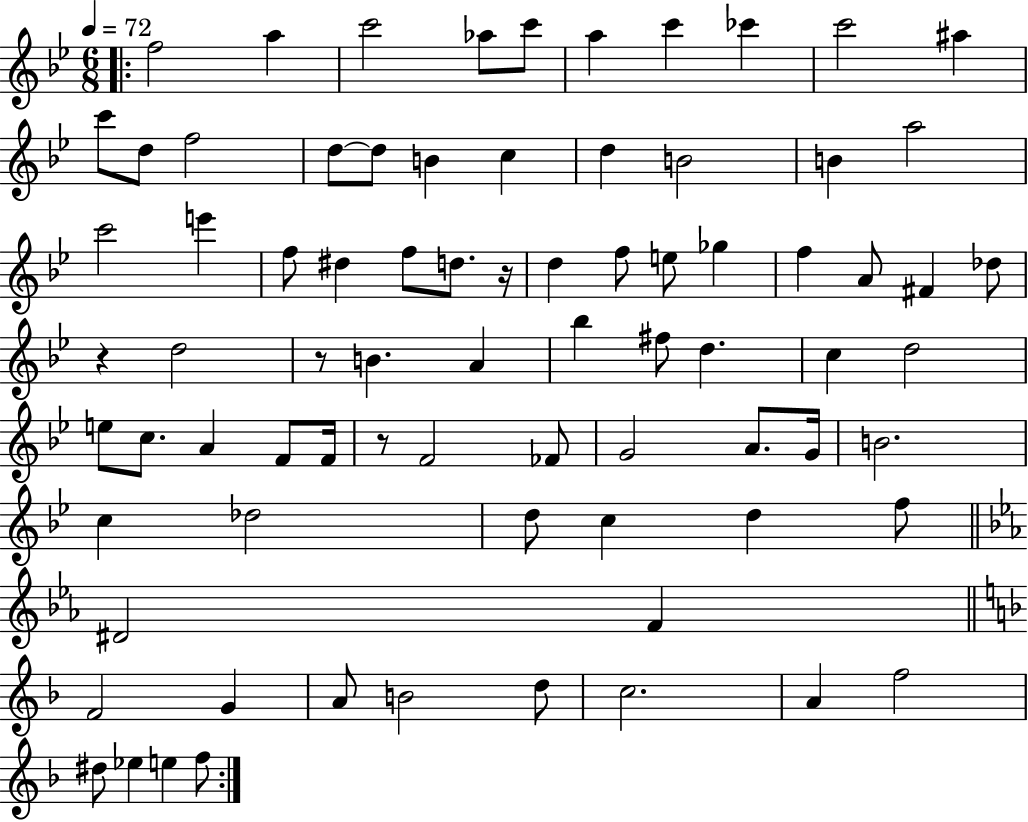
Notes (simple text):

F5/h A5/q C6/h Ab5/e C6/e A5/q C6/q Cb6/q C6/h A#5/q C6/e D5/e F5/h D5/e D5/e B4/q C5/q D5/q B4/h B4/q A5/h C6/h E6/q F5/e D#5/q F5/e D5/e. R/s D5/q F5/e E5/e Gb5/q F5/q A4/e F#4/q Db5/e R/q D5/h R/e B4/q. A4/q Bb5/q F#5/e D5/q. C5/q D5/h E5/e C5/e. A4/q F4/e F4/s R/e F4/h Fb4/e G4/h A4/e. G4/s B4/h. C5/q Db5/h D5/e C5/q D5/q F5/e D#4/h F4/q F4/h G4/q A4/e B4/h D5/e C5/h. A4/q F5/h D#5/e Eb5/q E5/q F5/e